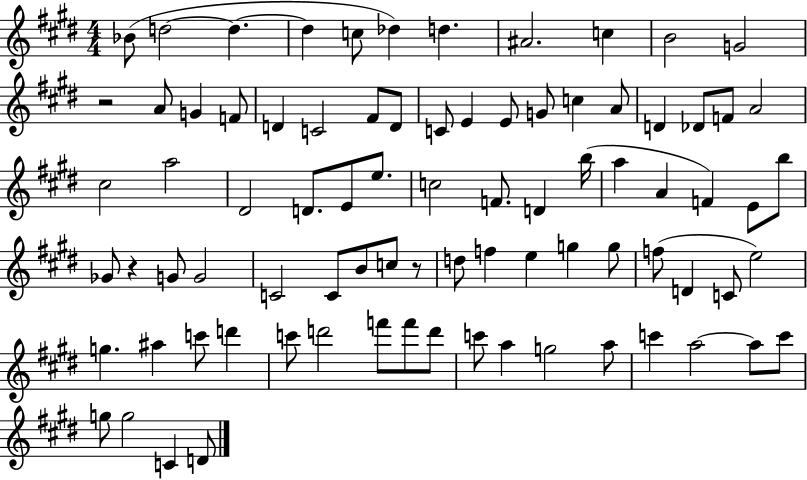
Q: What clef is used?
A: treble